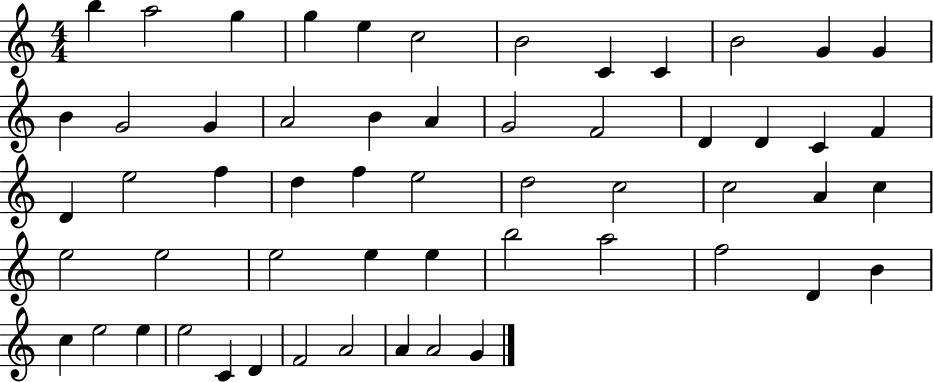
{
  \clef treble
  \numericTimeSignature
  \time 4/4
  \key c \major
  b''4 a''2 g''4 | g''4 e''4 c''2 | b'2 c'4 c'4 | b'2 g'4 g'4 | \break b'4 g'2 g'4 | a'2 b'4 a'4 | g'2 f'2 | d'4 d'4 c'4 f'4 | \break d'4 e''2 f''4 | d''4 f''4 e''2 | d''2 c''2 | c''2 a'4 c''4 | \break e''2 e''2 | e''2 e''4 e''4 | b''2 a''2 | f''2 d'4 b'4 | \break c''4 e''2 e''4 | e''2 c'4 d'4 | f'2 a'2 | a'4 a'2 g'4 | \break \bar "|."
}